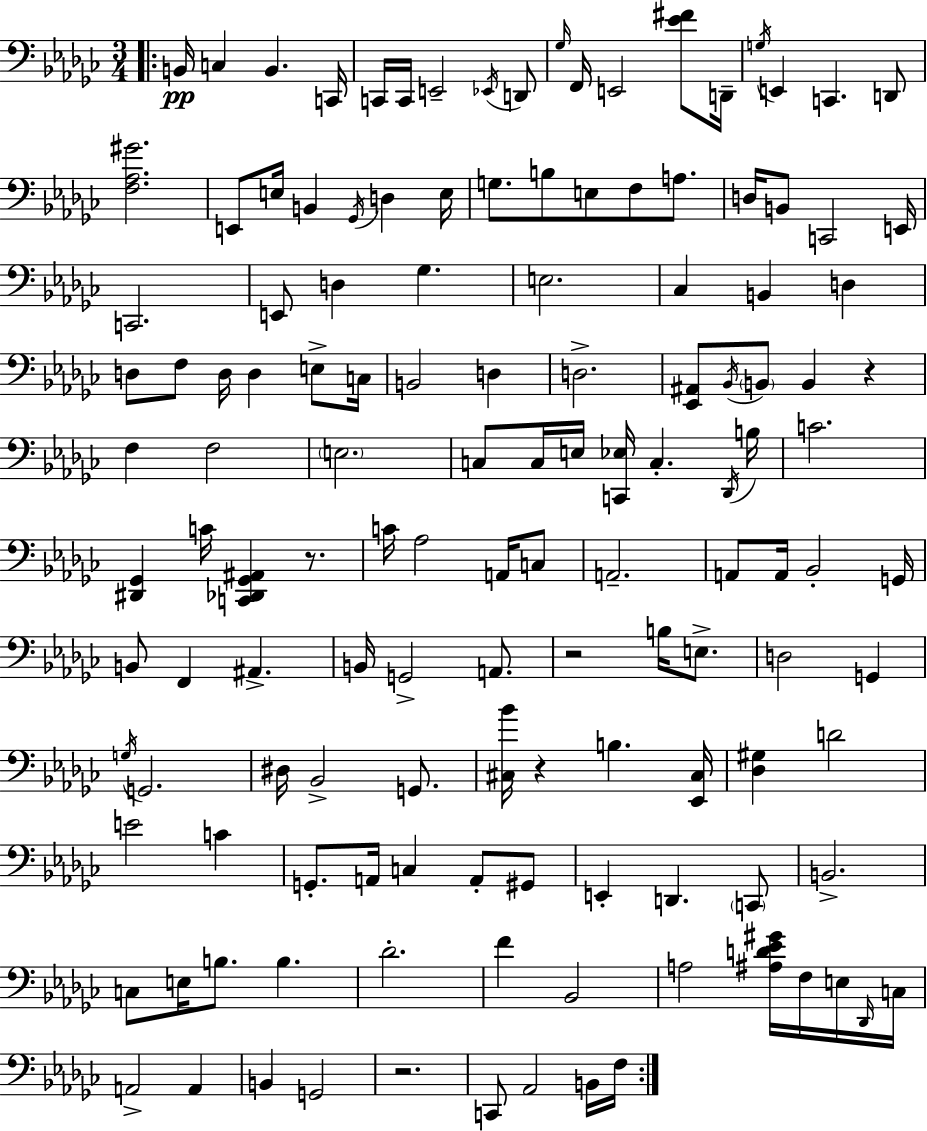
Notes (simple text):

B2/s C3/q B2/q. C2/s C2/s C2/s E2/h {Eb2/s} D2/e {Gb3/s} F2/s E2/h [Eb4,F#4]/e D2/s {G3/s} E2/q C2/q. D2/e [F3,Ab3,G#4]/h. E2/e E3/s B2/q {Gb2/s} D3/q E3/s G3/e. B3/e E3/e F3/e A3/e. D3/s B2/e C2/h E2/s C2/h. E2/e D3/q Gb3/q. E3/h. Cb3/q B2/q D3/q D3/e F3/e D3/s D3/q E3/e C3/s B2/h D3/q D3/h. [Eb2,A#2]/e {Bb2/s} B2/e B2/q R/q F3/q F3/h E3/h. C3/e C3/s E3/s [C2,Eb3]/s C3/q. {Db2/s} B3/s C4/h. [D#2,Gb2]/q C4/s [C2,Db2,Gb2,A#2]/q R/e. C4/s Ab3/h A2/s C3/e A2/h. A2/e A2/s Bb2/h G2/s B2/e F2/q A#2/q. B2/s G2/h A2/e. R/h B3/s E3/e. D3/h G2/q {G3/s} G2/h. D#3/s Bb2/h G2/e. [C#3,Bb4]/s R/q B3/q. [Eb2,C#3]/s [Db3,G#3]/q D4/h E4/h C4/q G2/e. A2/s C3/q A2/e G#2/e E2/q D2/q. C2/e B2/h. C3/e E3/s B3/e. B3/q. Db4/h. F4/q Bb2/h A3/h [A#3,D4,Eb4,G#4]/s F3/s E3/s {Db2/s} C3/s A2/h A2/q B2/q G2/h R/h. C2/e Ab2/h B2/s F3/s